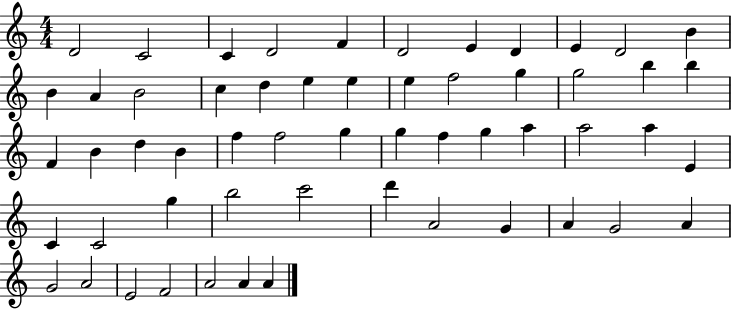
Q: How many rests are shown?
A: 0